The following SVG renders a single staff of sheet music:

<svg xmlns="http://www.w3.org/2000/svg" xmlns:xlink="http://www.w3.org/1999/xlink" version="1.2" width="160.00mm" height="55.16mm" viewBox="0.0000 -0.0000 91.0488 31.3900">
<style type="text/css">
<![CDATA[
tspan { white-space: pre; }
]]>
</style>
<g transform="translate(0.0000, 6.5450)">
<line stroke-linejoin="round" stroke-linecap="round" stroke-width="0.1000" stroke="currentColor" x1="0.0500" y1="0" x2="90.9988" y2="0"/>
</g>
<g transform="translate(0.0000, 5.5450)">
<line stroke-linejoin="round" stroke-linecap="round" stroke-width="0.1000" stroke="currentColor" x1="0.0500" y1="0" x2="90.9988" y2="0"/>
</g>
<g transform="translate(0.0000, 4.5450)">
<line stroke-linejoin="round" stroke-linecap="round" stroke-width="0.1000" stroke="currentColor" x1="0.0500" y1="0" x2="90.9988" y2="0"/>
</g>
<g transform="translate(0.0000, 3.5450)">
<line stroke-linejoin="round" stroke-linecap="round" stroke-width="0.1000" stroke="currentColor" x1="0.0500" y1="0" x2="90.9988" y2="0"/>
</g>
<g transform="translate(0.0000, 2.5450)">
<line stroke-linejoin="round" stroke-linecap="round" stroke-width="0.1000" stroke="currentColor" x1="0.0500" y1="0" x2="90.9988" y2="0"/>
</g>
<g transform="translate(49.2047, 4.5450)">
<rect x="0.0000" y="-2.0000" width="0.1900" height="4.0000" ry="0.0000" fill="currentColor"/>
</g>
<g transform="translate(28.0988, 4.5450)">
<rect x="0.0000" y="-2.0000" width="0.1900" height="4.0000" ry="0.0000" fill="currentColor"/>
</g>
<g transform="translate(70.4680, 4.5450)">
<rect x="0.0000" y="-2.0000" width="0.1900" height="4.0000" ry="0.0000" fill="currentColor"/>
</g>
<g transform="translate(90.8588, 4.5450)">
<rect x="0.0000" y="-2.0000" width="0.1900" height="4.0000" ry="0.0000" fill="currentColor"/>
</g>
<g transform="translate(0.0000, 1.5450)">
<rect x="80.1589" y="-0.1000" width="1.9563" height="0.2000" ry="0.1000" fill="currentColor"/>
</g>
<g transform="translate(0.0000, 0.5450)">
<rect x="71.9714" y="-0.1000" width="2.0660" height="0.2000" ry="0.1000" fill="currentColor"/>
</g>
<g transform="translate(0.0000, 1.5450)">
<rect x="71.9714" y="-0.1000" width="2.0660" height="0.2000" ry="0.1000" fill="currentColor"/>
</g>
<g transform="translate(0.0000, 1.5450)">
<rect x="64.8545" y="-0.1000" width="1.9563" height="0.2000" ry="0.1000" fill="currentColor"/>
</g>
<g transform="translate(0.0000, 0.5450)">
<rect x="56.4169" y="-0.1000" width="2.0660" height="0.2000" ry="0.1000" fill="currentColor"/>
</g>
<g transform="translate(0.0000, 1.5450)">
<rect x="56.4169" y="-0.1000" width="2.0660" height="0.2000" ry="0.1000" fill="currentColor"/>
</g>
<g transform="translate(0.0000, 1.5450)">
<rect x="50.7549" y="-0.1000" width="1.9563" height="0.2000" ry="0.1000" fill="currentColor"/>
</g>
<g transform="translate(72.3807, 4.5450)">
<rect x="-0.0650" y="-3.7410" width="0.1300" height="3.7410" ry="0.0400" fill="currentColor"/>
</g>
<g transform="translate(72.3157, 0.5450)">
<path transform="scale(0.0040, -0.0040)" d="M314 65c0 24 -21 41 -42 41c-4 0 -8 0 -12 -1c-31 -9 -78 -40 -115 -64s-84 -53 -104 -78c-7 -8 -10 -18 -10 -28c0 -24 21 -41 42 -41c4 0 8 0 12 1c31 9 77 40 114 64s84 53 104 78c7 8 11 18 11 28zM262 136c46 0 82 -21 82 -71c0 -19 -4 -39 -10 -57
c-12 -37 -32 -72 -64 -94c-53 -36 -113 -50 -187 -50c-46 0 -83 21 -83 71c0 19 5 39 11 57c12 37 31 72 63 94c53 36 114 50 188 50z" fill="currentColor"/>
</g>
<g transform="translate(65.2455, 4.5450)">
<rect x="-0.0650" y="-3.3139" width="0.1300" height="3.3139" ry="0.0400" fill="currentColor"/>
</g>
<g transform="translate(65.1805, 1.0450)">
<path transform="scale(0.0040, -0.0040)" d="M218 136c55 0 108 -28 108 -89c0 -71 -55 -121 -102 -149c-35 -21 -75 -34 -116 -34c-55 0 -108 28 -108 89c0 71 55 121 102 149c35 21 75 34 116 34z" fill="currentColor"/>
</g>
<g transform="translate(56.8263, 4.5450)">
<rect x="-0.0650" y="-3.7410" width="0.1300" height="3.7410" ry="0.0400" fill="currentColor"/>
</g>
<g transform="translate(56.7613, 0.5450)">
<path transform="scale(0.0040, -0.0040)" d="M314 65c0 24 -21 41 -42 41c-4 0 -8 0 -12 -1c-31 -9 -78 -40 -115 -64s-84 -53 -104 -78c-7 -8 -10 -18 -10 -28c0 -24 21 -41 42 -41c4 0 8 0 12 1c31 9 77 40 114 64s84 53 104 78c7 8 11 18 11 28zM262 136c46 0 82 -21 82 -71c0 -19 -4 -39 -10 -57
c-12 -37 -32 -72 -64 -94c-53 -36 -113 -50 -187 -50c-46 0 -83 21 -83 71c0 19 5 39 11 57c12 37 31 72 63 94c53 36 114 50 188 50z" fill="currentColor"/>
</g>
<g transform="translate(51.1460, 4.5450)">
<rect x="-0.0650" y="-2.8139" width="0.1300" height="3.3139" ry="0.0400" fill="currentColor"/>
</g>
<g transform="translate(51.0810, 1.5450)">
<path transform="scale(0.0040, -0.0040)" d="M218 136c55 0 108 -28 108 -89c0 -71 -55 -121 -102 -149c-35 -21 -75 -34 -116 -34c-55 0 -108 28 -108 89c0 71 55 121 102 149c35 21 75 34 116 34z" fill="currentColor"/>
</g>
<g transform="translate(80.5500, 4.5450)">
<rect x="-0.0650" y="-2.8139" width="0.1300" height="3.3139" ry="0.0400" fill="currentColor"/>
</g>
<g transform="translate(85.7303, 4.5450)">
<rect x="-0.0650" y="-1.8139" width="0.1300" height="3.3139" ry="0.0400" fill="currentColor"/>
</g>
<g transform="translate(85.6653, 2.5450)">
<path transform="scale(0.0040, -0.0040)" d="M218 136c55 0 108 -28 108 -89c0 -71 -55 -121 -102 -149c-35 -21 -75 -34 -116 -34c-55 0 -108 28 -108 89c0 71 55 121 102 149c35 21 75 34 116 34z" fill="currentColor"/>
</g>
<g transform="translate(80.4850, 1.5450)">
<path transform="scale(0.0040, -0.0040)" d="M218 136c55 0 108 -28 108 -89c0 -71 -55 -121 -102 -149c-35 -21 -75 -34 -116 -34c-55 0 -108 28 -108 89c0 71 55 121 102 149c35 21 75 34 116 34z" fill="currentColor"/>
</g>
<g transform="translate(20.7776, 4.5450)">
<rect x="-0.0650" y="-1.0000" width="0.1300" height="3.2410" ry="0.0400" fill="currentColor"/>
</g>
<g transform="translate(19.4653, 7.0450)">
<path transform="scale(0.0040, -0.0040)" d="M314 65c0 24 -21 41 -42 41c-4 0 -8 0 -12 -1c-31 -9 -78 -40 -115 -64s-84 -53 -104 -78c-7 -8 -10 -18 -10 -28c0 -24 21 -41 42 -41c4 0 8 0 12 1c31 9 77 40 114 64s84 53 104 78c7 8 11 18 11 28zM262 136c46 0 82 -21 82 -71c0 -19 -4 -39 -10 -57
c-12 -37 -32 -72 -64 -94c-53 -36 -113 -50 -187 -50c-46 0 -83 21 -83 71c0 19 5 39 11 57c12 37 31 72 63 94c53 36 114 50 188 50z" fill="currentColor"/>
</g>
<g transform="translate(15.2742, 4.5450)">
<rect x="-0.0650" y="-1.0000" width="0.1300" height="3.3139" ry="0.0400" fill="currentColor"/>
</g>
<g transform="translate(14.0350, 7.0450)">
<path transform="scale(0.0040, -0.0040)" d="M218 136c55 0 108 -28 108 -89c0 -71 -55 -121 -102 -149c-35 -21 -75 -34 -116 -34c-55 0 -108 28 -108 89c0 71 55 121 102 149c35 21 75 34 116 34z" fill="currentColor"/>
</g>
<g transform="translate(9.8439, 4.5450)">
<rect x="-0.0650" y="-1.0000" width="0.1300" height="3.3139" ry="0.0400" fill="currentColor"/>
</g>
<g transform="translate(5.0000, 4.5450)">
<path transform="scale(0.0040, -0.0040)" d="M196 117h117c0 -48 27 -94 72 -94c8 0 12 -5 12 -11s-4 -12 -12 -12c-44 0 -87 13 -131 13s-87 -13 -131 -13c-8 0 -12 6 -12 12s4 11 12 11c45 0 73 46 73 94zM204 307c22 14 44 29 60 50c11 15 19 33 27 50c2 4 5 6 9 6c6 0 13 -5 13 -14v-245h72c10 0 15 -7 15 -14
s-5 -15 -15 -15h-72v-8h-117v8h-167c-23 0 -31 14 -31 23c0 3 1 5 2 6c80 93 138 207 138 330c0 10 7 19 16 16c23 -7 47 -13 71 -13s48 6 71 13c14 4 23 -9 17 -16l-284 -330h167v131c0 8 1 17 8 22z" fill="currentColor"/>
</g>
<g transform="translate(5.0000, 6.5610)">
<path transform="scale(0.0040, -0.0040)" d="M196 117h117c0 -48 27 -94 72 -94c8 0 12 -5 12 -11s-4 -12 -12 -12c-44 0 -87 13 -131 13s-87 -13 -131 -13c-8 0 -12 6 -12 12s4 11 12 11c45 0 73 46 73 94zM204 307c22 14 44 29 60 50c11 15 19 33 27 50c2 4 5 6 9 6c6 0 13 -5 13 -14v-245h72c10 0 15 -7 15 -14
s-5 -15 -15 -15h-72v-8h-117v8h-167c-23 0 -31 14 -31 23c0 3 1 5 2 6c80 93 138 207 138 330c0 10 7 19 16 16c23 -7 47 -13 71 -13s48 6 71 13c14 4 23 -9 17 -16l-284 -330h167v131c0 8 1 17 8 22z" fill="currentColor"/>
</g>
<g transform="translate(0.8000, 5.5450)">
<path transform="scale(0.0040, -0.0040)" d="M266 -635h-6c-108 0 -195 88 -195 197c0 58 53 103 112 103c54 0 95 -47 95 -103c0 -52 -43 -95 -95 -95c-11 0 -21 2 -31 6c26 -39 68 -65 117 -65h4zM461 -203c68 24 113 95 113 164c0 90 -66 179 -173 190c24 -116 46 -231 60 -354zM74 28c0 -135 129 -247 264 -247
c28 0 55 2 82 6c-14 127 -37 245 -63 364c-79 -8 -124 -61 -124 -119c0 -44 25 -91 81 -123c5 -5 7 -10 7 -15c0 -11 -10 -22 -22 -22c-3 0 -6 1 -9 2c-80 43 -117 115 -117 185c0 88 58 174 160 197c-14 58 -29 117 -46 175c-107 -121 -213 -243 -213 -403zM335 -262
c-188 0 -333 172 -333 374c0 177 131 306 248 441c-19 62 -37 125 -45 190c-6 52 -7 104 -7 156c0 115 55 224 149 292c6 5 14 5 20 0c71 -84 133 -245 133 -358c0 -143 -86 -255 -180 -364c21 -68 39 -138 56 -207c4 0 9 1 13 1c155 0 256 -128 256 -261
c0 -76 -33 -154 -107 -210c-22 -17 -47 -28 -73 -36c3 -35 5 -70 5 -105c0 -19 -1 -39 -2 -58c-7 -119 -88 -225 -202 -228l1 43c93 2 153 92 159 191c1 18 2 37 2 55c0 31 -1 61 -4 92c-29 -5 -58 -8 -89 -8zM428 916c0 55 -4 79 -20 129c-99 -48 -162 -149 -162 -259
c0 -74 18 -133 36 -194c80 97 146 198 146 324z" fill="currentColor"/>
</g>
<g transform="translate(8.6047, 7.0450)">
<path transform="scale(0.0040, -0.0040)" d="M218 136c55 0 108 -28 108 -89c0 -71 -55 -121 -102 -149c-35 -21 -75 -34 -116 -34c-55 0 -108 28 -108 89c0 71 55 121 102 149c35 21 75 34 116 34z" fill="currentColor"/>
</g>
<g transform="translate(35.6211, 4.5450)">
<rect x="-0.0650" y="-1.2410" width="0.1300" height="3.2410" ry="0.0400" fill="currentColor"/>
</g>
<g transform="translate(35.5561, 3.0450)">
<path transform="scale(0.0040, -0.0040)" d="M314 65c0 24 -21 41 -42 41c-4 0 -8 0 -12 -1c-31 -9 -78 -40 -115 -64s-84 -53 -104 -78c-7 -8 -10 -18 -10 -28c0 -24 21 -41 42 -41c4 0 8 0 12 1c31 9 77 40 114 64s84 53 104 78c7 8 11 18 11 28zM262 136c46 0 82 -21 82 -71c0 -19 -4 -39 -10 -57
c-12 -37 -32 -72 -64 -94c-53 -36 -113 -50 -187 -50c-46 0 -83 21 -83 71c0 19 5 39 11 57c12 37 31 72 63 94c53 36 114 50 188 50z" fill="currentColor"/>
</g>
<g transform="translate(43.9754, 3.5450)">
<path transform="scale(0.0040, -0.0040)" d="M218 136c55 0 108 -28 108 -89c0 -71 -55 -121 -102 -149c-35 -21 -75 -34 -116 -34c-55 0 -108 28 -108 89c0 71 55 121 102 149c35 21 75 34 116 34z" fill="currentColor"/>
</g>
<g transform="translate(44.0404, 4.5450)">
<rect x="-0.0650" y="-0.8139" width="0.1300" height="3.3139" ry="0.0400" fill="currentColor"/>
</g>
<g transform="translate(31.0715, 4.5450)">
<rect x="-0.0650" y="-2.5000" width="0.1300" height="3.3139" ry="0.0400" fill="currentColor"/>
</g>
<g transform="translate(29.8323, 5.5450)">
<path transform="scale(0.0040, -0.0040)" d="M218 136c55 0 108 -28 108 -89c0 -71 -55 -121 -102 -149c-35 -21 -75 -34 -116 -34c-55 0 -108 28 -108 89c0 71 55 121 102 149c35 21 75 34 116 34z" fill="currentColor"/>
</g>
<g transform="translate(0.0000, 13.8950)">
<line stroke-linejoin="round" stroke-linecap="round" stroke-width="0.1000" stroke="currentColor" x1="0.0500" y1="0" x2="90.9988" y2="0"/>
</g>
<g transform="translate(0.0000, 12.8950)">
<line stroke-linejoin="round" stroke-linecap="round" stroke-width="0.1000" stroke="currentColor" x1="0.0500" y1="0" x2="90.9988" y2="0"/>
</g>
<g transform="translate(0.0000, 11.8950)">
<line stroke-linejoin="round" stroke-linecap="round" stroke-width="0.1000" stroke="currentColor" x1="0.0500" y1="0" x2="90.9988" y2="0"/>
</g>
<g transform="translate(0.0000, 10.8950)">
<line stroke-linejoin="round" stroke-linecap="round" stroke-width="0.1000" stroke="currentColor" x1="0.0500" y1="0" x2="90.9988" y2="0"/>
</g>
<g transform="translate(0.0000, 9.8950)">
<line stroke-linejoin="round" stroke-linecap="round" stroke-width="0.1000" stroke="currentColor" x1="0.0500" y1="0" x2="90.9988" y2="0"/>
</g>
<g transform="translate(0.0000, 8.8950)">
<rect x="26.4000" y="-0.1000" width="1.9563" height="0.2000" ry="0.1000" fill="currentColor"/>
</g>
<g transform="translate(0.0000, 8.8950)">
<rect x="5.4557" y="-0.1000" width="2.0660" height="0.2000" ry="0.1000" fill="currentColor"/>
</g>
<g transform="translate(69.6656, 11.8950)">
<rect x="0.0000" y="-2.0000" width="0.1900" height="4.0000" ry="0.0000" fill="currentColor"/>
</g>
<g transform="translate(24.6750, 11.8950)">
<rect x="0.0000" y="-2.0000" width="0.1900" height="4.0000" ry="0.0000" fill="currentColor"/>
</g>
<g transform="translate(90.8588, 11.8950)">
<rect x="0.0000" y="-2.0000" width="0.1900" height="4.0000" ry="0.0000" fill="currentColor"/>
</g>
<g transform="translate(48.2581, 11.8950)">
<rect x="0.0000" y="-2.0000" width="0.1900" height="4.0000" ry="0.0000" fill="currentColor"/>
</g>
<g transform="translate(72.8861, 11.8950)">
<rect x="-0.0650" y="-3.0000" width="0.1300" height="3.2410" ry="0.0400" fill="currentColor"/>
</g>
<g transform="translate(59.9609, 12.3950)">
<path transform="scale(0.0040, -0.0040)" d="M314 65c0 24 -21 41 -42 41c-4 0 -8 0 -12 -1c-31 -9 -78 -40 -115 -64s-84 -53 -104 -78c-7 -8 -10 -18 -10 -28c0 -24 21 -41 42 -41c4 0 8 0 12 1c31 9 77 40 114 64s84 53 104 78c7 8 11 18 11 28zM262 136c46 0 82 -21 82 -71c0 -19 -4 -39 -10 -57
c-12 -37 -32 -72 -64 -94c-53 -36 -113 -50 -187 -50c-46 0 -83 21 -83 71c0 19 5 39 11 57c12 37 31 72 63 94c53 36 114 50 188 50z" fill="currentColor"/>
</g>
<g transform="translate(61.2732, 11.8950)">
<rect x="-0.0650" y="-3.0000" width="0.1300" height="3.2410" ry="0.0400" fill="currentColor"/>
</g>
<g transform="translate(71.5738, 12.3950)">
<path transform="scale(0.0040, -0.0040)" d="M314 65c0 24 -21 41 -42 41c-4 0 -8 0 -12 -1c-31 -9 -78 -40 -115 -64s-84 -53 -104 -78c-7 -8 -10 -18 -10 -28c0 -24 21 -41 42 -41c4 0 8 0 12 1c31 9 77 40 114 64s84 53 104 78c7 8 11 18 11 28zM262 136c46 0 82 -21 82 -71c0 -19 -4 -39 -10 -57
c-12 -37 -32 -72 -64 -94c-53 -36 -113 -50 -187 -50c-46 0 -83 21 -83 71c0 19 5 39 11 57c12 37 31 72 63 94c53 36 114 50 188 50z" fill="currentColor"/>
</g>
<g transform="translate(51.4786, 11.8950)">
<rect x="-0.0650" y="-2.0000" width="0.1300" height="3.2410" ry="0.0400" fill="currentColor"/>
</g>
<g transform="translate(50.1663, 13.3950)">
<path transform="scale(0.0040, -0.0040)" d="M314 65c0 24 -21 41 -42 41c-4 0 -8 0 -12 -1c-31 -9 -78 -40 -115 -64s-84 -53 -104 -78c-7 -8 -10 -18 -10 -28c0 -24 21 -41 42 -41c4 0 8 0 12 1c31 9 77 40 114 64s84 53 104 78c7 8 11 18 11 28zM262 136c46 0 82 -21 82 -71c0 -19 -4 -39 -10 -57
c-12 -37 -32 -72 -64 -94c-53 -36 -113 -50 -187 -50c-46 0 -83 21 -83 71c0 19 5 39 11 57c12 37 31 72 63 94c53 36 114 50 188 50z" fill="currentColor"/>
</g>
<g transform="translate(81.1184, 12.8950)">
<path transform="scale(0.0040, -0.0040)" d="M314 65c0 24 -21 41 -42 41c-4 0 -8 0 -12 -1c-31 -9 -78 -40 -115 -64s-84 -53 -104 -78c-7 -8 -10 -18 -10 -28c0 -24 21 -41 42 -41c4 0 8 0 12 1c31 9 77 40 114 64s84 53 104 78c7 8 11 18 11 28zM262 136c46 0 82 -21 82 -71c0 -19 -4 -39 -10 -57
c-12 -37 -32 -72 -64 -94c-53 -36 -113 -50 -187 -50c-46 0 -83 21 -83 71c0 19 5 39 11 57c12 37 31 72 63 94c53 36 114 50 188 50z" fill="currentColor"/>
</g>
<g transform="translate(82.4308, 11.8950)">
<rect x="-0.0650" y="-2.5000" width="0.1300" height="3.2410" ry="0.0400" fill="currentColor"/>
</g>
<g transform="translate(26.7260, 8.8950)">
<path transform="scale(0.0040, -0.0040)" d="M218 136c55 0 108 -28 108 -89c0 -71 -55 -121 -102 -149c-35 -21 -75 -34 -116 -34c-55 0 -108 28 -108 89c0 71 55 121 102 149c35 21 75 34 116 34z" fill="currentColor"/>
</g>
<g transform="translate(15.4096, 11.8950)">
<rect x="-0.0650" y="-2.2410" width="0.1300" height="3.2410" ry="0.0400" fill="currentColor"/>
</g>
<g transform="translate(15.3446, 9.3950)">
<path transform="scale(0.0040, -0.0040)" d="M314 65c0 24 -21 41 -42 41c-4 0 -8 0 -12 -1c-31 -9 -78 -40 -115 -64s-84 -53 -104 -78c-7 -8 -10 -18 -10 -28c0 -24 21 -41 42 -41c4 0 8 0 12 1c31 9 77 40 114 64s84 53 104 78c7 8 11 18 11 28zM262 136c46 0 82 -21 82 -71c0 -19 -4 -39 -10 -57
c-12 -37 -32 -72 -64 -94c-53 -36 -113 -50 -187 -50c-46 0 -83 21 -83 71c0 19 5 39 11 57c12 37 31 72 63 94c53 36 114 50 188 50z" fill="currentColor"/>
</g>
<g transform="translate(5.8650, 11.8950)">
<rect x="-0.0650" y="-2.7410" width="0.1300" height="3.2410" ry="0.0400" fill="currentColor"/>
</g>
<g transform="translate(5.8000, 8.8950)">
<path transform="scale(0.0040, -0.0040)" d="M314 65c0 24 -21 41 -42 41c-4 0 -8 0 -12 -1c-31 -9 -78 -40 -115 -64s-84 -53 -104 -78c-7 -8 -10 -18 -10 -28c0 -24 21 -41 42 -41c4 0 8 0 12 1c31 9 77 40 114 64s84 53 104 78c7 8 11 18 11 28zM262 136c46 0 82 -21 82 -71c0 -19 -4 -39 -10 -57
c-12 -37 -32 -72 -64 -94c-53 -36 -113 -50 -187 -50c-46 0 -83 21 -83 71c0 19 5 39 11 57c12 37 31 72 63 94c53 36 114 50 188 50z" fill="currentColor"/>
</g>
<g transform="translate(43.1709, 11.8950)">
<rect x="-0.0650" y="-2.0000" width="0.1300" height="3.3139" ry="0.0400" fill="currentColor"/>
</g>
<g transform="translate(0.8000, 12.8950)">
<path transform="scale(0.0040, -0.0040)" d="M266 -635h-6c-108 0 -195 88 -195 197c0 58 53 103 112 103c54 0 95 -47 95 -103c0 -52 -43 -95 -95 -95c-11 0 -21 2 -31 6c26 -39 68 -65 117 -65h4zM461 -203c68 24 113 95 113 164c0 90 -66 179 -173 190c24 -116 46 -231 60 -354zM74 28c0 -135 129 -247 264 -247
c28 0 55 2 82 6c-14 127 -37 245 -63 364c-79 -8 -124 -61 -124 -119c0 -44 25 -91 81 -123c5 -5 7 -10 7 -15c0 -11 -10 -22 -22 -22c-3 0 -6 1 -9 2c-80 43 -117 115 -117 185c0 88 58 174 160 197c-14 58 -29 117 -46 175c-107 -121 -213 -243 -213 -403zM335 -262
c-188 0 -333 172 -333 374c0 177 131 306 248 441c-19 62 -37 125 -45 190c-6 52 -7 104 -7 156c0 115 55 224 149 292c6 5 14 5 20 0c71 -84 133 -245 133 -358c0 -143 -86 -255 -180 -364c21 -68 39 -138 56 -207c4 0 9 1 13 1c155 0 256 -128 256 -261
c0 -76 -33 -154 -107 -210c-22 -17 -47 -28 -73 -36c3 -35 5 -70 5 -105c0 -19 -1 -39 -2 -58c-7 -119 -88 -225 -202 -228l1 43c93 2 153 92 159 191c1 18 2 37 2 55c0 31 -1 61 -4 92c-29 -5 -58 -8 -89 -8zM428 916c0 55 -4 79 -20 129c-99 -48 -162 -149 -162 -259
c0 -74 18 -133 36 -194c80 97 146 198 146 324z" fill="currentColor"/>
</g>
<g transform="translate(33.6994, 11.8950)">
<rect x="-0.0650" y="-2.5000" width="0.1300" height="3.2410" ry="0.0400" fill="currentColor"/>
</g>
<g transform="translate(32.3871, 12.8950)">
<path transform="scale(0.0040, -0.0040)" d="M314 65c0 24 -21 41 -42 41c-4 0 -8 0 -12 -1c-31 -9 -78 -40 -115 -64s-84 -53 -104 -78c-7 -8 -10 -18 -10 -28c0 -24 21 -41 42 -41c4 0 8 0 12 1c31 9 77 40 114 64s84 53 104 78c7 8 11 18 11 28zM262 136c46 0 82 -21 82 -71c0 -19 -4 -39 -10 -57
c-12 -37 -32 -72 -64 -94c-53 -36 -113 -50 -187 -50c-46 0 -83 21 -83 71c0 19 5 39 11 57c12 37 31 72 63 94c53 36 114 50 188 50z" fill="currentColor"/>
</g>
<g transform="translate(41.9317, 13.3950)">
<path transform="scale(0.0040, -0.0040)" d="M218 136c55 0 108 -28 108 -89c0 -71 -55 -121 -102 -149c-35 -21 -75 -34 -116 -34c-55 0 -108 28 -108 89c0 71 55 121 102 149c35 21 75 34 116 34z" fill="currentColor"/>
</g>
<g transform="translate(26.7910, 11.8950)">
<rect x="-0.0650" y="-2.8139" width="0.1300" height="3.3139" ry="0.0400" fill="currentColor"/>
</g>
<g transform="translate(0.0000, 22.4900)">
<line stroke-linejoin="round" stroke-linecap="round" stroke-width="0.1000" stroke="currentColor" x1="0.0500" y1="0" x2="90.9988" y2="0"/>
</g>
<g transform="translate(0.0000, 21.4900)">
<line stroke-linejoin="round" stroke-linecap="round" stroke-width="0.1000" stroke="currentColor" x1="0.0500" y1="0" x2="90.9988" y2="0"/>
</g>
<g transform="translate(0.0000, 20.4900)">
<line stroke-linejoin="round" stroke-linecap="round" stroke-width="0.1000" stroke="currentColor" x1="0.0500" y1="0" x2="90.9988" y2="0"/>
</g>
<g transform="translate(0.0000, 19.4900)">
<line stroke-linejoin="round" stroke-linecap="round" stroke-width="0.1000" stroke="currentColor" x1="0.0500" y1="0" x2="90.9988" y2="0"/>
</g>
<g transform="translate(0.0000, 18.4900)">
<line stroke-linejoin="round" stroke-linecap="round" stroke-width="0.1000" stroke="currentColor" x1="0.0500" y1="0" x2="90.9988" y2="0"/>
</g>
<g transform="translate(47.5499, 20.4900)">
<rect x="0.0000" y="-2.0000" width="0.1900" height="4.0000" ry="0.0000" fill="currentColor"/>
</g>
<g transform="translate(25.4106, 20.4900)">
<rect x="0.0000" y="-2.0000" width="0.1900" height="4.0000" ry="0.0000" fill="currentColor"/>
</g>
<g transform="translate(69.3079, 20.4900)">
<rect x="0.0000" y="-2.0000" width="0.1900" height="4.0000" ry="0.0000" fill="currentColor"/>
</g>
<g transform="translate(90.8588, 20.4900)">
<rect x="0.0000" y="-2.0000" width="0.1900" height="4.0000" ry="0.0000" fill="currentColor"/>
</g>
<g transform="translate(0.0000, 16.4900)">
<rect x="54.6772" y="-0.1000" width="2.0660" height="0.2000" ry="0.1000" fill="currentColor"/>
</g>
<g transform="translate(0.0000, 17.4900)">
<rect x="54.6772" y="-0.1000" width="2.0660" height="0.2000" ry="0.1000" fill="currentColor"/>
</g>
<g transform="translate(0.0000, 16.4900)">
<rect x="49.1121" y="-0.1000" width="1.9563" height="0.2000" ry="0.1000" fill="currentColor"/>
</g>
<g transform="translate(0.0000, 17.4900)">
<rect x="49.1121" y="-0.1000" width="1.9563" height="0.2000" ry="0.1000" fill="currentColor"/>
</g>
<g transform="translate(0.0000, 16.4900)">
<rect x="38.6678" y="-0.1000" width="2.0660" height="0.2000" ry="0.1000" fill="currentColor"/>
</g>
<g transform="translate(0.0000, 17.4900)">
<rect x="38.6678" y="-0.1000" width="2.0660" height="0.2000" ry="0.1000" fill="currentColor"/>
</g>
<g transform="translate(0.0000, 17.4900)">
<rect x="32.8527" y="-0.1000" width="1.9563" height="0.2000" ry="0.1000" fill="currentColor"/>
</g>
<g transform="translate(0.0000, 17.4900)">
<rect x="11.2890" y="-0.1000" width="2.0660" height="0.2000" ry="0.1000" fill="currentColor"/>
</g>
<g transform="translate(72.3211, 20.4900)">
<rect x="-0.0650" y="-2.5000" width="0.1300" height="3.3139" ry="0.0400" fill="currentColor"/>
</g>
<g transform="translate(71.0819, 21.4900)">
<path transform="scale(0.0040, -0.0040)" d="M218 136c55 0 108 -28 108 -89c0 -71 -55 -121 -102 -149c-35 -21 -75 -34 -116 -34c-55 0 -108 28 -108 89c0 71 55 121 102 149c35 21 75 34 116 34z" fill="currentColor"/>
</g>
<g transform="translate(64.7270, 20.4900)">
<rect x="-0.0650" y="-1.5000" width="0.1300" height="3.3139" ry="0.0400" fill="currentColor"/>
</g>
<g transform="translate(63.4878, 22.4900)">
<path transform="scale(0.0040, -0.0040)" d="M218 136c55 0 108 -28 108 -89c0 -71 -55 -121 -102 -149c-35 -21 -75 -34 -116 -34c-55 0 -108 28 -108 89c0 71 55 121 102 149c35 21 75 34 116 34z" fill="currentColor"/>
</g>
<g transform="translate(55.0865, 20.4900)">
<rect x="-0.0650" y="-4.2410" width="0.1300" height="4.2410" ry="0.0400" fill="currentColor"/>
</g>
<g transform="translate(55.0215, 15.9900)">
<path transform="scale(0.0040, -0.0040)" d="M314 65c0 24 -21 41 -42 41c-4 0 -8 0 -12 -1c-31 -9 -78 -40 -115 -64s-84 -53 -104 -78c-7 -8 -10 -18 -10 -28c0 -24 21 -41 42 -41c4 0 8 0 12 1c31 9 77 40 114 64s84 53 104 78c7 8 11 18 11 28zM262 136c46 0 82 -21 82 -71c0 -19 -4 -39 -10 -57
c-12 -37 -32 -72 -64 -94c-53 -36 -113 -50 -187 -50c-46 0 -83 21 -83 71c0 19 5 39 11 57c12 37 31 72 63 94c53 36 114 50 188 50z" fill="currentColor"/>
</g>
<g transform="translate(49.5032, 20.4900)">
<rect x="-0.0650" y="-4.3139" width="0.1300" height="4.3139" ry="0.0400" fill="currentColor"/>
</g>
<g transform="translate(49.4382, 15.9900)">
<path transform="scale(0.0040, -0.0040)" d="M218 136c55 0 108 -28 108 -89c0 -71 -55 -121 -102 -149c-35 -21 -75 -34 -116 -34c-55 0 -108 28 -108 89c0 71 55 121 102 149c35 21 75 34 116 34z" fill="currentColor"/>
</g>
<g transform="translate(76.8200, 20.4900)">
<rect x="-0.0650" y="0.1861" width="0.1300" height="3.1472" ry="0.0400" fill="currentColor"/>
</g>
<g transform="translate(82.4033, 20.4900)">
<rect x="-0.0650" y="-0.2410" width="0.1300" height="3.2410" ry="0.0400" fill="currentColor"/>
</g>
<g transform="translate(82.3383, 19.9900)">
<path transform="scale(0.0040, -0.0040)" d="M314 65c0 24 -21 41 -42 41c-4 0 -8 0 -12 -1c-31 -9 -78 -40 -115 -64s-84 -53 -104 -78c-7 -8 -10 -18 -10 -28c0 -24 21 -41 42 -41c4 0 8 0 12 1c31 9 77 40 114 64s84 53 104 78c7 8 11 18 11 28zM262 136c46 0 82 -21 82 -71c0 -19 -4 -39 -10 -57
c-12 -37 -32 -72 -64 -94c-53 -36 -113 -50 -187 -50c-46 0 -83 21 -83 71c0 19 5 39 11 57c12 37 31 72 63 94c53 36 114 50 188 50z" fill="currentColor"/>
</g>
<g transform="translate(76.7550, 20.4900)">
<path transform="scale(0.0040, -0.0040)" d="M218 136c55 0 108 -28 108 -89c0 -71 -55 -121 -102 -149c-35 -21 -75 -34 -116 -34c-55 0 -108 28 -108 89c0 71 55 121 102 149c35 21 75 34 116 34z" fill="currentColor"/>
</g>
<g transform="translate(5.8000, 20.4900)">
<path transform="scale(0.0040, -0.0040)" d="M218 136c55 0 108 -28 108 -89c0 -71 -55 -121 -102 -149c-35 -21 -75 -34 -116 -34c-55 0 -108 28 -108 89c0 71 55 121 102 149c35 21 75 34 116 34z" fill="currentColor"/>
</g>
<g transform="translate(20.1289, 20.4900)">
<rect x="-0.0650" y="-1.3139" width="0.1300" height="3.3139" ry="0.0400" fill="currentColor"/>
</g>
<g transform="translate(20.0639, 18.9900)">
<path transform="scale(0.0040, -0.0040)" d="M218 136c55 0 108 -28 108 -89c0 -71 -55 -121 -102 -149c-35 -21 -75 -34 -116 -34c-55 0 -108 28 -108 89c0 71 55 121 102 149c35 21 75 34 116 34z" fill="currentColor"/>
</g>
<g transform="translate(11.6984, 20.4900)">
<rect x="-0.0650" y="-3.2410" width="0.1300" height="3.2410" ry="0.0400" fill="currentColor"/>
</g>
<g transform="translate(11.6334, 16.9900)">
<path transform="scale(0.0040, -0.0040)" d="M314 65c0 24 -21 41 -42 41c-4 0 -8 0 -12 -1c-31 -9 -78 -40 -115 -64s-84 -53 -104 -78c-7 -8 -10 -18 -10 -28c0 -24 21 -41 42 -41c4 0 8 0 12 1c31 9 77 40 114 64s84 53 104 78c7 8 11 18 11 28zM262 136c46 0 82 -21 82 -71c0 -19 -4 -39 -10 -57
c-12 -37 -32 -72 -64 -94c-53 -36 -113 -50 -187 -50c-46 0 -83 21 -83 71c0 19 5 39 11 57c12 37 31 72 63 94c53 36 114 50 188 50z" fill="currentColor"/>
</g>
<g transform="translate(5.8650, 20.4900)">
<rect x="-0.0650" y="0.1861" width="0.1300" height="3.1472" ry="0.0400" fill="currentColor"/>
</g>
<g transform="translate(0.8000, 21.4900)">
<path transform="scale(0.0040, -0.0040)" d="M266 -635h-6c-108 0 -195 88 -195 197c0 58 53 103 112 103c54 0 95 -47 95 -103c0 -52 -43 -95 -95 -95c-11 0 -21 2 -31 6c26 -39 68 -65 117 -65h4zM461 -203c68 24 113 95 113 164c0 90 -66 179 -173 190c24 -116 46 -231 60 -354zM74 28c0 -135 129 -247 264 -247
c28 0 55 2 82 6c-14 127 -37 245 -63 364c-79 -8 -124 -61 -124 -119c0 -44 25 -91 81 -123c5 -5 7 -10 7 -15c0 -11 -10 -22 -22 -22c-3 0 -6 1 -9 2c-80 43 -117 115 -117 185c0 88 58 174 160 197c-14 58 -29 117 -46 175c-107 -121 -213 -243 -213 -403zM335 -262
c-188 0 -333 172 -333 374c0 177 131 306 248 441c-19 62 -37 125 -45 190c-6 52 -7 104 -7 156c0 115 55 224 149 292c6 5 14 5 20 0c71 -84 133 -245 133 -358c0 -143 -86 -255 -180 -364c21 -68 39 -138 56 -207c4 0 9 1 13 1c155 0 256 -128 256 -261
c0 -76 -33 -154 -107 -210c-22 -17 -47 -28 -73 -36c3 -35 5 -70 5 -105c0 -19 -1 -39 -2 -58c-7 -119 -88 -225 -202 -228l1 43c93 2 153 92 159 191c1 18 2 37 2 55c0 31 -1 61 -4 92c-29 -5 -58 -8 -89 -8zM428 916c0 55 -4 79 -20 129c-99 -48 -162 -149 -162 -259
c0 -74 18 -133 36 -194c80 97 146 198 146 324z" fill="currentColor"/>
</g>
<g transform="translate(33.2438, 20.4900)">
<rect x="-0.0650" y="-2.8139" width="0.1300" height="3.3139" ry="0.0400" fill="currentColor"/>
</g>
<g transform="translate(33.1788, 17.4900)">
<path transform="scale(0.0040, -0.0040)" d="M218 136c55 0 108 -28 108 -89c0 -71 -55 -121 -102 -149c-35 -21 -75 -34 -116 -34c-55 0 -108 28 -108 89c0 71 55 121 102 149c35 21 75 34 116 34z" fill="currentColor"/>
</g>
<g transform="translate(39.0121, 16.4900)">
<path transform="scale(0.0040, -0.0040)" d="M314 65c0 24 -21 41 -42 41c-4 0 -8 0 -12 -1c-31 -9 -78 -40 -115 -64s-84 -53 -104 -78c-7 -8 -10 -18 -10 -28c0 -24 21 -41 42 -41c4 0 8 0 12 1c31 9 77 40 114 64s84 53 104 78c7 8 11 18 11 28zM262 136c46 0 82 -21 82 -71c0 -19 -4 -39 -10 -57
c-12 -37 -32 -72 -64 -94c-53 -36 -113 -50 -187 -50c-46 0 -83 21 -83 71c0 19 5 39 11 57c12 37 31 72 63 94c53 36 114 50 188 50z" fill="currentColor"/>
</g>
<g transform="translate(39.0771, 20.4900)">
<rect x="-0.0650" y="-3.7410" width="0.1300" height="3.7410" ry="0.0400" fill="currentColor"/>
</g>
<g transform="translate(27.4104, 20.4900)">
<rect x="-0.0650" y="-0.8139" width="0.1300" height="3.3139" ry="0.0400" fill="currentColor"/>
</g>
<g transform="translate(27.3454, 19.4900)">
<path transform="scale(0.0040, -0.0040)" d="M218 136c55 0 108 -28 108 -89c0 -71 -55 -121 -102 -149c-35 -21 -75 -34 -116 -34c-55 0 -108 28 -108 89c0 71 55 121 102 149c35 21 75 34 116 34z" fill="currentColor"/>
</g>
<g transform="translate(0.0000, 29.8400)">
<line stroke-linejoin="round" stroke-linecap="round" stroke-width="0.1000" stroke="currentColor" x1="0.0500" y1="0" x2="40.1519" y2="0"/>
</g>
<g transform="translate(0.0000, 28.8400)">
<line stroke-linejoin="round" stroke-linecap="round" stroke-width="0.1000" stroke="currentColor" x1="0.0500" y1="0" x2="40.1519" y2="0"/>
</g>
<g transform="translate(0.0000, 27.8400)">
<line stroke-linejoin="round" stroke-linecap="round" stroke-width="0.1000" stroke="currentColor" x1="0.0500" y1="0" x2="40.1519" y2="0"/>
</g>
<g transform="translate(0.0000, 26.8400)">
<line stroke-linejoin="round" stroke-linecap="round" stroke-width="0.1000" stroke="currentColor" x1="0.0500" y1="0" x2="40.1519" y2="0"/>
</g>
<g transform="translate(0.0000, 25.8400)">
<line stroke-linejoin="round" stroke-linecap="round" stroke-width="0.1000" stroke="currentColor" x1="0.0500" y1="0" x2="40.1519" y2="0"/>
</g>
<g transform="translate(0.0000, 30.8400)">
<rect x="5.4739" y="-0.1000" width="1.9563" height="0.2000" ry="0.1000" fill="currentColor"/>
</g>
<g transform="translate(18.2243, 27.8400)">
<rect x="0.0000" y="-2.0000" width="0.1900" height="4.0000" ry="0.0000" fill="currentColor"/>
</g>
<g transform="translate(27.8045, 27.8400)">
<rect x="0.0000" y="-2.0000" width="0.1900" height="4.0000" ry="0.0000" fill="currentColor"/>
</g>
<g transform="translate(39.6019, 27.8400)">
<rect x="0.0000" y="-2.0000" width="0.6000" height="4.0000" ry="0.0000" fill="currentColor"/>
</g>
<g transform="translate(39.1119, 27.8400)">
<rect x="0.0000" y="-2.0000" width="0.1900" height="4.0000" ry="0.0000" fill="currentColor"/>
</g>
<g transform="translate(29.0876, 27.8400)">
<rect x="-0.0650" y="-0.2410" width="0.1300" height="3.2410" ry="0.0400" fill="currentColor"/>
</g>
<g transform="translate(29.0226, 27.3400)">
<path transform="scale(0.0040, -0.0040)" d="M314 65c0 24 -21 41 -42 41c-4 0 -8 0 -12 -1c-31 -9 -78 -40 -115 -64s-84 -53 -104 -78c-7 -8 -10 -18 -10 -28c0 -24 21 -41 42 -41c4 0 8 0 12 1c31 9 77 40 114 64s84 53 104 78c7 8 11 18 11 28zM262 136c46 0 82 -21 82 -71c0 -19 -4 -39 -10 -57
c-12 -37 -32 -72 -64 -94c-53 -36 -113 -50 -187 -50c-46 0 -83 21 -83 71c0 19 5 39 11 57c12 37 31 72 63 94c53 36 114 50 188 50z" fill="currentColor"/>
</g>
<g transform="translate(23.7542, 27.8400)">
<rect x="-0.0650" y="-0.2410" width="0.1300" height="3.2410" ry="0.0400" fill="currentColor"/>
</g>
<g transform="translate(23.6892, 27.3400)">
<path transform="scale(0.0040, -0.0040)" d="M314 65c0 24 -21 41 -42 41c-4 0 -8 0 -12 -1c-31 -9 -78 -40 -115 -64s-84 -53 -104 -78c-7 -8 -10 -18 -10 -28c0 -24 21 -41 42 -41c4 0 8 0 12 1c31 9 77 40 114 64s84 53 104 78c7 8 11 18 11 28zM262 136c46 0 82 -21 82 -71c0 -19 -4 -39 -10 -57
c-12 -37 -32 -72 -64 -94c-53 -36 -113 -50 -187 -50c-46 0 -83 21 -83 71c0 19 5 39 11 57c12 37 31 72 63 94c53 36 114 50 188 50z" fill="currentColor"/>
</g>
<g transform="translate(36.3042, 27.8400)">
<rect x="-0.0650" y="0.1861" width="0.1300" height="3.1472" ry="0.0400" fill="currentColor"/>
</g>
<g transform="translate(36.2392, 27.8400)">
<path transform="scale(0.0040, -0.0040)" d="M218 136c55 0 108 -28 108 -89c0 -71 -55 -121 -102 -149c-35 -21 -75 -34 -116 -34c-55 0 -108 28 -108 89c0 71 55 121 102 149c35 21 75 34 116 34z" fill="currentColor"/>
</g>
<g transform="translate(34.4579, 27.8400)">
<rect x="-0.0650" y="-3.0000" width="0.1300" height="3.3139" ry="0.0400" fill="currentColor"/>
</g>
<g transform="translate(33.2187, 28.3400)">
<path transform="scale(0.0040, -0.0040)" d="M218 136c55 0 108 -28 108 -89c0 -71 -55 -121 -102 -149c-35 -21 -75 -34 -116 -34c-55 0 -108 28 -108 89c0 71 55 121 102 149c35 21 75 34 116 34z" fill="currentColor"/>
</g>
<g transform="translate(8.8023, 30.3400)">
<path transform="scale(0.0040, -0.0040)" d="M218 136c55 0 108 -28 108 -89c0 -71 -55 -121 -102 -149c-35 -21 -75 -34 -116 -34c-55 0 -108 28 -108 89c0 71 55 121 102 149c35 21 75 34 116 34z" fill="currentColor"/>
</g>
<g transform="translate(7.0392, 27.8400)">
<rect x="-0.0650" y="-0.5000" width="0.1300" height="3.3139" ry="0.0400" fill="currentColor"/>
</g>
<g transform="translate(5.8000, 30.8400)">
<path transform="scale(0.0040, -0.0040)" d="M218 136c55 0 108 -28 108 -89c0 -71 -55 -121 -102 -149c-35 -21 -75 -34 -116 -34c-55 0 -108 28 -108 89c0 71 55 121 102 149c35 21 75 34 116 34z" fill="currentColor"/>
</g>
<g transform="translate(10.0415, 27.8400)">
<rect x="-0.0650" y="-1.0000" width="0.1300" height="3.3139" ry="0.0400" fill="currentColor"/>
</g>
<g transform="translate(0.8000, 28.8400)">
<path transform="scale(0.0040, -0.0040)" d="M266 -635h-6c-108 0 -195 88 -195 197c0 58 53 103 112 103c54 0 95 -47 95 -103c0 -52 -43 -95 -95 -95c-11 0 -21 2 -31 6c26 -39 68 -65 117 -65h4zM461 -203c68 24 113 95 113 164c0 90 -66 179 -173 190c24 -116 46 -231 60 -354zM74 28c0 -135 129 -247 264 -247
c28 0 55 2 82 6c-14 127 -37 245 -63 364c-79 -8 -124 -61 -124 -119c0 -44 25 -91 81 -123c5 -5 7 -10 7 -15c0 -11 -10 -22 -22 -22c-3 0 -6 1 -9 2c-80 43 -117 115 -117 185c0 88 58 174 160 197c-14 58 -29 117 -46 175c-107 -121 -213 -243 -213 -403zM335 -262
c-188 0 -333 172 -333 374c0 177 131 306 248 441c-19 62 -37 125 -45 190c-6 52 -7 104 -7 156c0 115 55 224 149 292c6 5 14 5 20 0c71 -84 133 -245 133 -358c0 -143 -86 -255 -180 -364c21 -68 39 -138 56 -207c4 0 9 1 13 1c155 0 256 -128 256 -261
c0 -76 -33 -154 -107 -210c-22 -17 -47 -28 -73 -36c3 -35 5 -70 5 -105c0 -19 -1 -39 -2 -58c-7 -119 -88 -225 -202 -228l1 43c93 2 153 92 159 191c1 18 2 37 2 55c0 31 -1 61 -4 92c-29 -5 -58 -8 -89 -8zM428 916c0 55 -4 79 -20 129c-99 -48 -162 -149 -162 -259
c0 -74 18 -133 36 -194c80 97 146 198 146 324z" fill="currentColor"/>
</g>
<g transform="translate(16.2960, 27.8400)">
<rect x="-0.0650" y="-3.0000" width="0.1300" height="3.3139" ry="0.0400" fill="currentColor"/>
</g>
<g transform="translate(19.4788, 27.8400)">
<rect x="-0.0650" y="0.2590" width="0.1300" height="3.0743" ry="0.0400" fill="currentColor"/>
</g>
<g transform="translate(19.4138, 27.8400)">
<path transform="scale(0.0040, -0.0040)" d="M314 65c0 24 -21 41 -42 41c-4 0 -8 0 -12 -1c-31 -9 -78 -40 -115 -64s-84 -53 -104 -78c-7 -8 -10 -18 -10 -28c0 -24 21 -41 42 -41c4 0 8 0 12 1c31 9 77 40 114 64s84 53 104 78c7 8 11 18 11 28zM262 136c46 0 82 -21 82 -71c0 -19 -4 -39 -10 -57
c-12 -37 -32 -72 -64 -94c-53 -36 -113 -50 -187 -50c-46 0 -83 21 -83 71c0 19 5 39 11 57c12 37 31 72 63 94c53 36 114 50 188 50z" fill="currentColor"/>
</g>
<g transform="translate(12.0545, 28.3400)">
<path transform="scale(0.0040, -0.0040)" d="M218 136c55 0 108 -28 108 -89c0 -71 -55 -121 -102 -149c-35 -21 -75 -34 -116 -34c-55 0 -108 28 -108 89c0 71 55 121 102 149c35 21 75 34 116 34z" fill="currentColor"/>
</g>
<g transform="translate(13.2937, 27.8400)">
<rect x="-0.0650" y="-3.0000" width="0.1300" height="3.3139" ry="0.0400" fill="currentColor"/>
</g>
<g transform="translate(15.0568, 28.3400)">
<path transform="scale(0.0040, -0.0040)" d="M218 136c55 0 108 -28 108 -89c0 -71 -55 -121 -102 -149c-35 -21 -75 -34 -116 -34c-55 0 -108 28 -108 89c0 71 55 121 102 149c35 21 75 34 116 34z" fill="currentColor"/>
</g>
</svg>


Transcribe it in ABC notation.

X:1
T:
M:4/4
L:1/8
K:C
D2 D2 D4 | G2 e4 d2 | a2 c'4 b2 | c'4 a2 f2 |
a4 g4 | a2 G4 F2 | F4 A4 | A4 G4 |
B2 b4 e2 | d2 a2 c'4 | d'2 d'4 E2 | G2 B2 c4 |
C2 D2 A2 A2 | B4 c4 | c4 A2 B2 |]